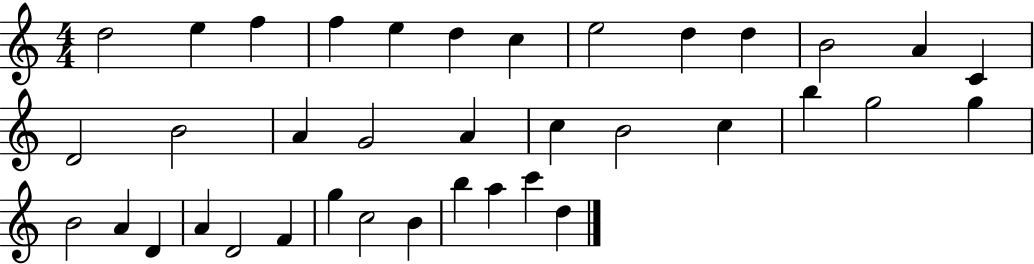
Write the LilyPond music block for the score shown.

{
  \clef treble
  \numericTimeSignature
  \time 4/4
  \key c \major
  d''2 e''4 f''4 | f''4 e''4 d''4 c''4 | e''2 d''4 d''4 | b'2 a'4 c'4 | \break d'2 b'2 | a'4 g'2 a'4 | c''4 b'2 c''4 | b''4 g''2 g''4 | \break b'2 a'4 d'4 | a'4 d'2 f'4 | g''4 c''2 b'4 | b''4 a''4 c'''4 d''4 | \break \bar "|."
}